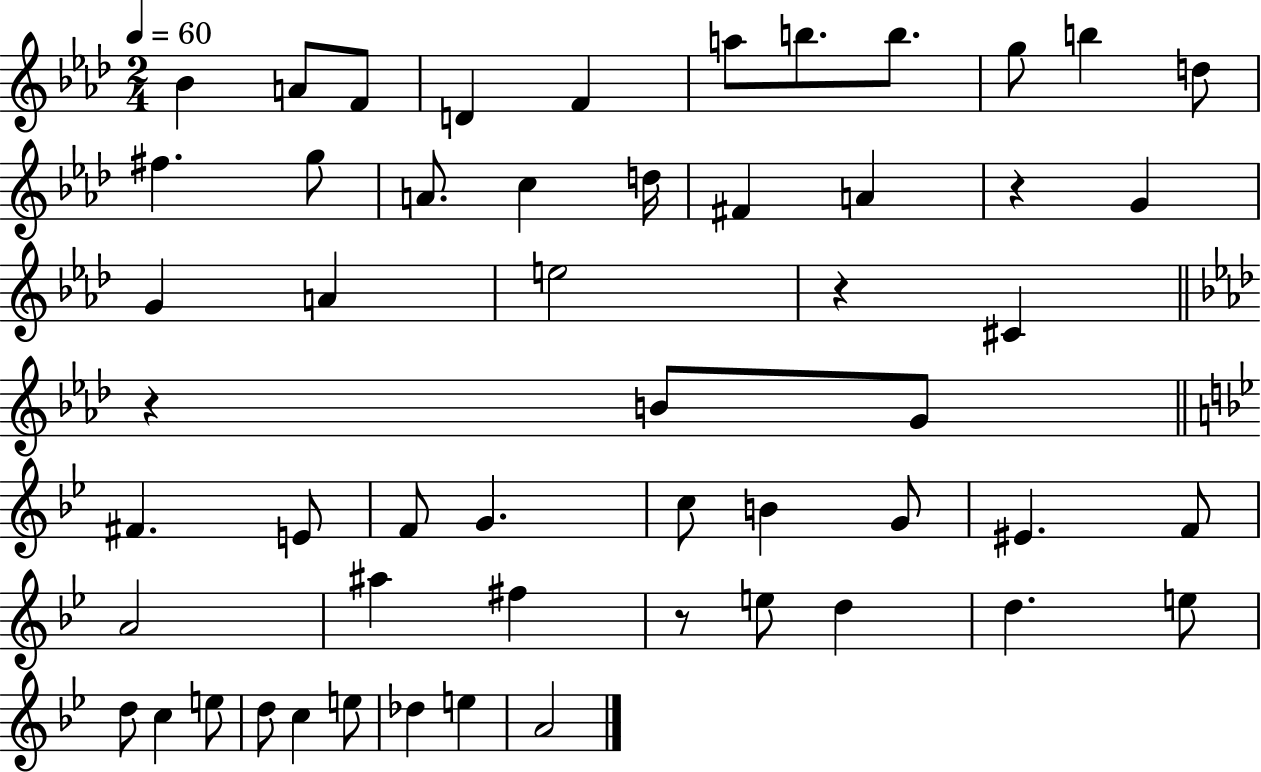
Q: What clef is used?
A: treble